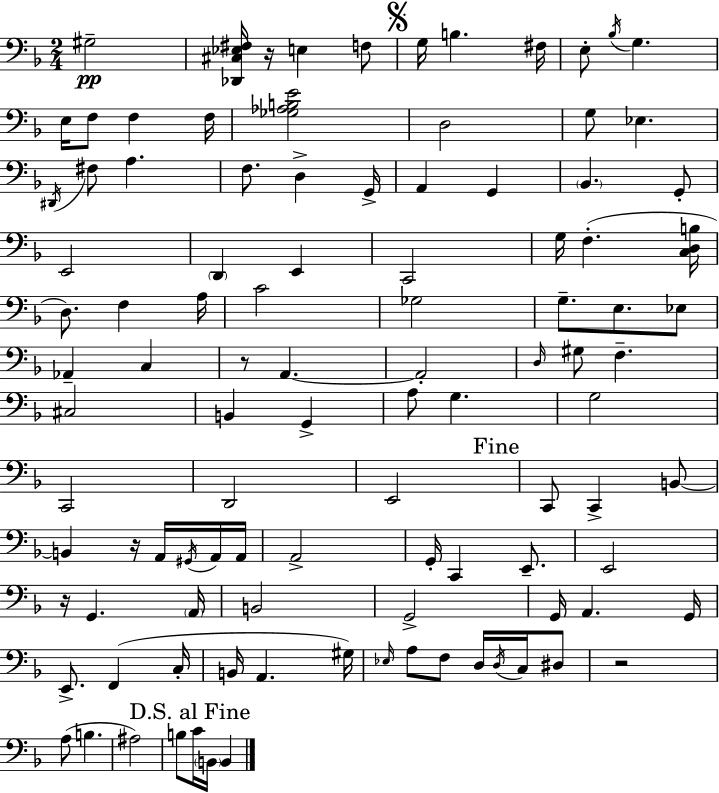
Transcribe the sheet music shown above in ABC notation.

X:1
T:
M:2/4
L:1/8
K:F clef=bass
!pp!!tenuto!^G,4 | [_D,,^C,_E,^F,]/2 z/2 =E,2 =F, !segno!| G,/2 =B,3 ^F,/2 | .E, {/B,/2} G,3 |
E,/2 F, F,2 F,/2 | [_G,_A,=B,E]4 | D,4 | G, _E,3 |
{/^D,,/2} ^F, A,3 | F,3/2 !accent!D,2 !accent!G,,/2 | A,,2 G,,2 | B,,3 .G,, |
E,,4 | D,,2 E,,2 | C,,4 | G,/2 (.F,3 [C,D,=B,]/2 |
D,3/2) F,2 A,/2 | C4 | _G,4 | !tenuto!G,3/2 E,3/2 _E, |
!tenuto!_A,,2 C,2 | z A,,3- | .A,,4 | {D,/2} ^G, !tenuto!F,3 |
^C,4 | =B,,2 !accent!G,,2 | A, G,3 | G,4 |
C,,4 | D,,4 | E,,4 "^Fine"| C,, !accent!C,,2 =B,,- |
=B,,2 z/2 A,,/2 {/^G,,/2} A,,/2 A,,/2 | !accent!A,,4 | .G,,/2 C,,2 !tenuto!E,,3/2 | E,,4 |
z/2 G,,3 A,,/2 | =B,,4 | !accent!G,,4 | G,,/2 A,,3 G,,/2 |
!accent!E,,3/2 (F,,2 .C,/2 | =B,,/2 A,,3 ^G,/2) | {_E,/2} A, F, D,/2 {/D,/2} C,/2 ^D, | z4 |
(A, =B,3 | ^A,4) | =B, C/2 =B,,/2 =B,,2 "^D.S. al Fine"|]